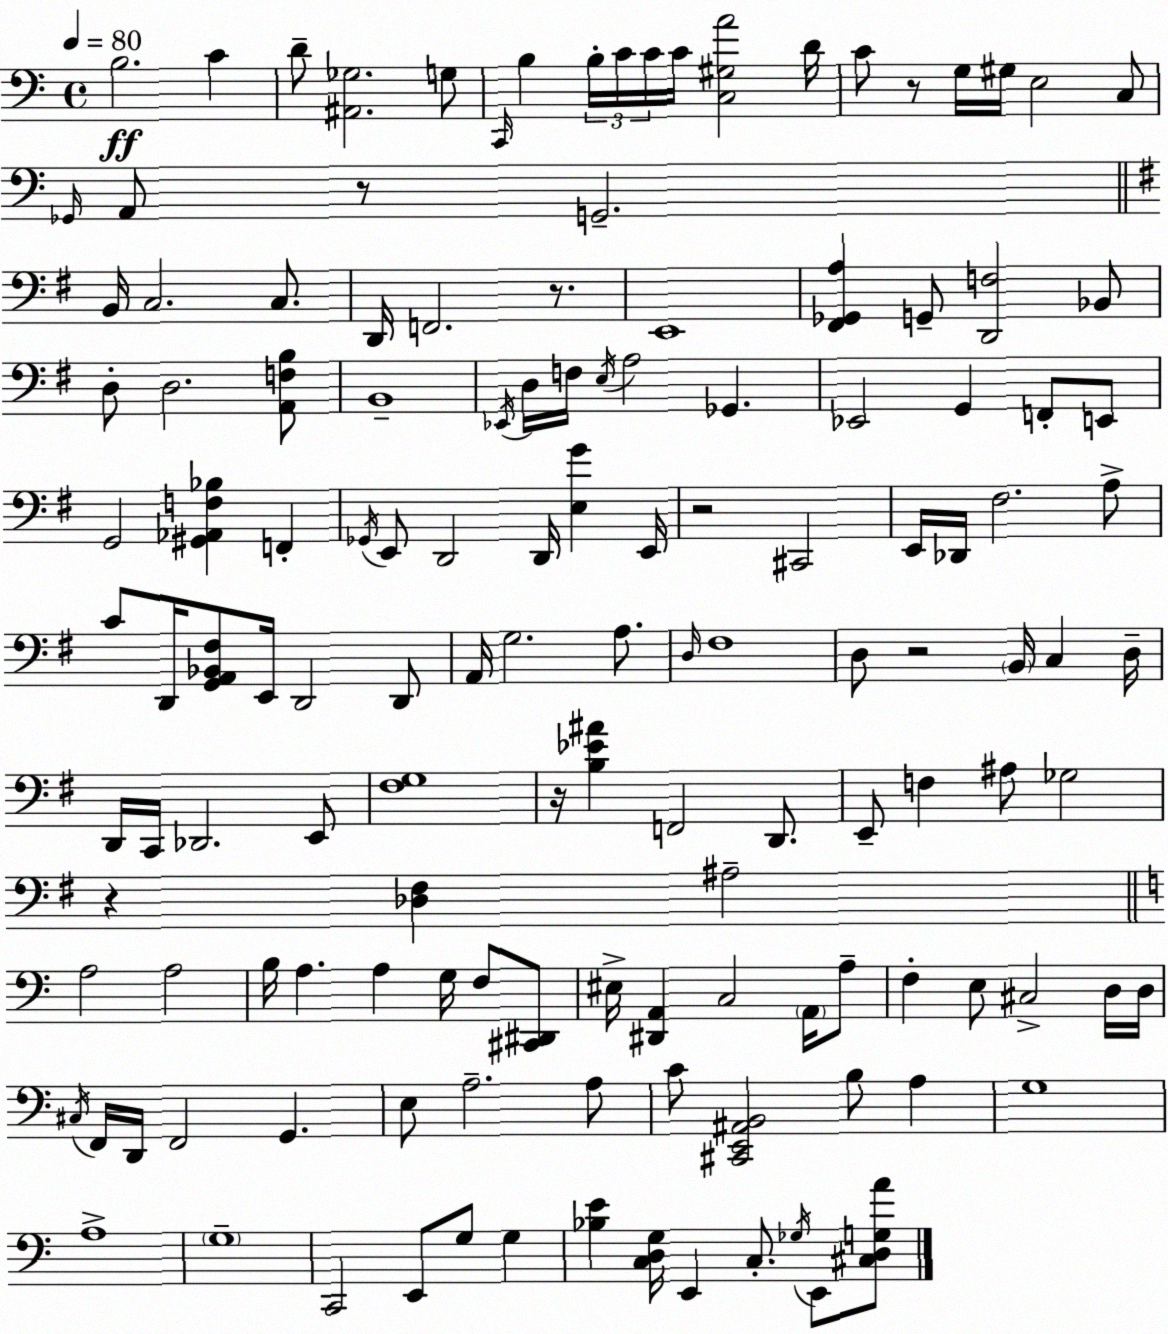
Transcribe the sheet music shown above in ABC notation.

X:1
T:
M:C
L:1/8
Q:1/4=80
K:C clef=bass
!ff!B,6 C2 | !tenuto!D [^A,,_G,]6 =G, | {C,,/2} B,2 (3.B,/2 C/2 C/2 C/2 [C,^G,A]4 D/2 | C z G,/2 ^G,/2 E,4 C, |
{_G,,/2} A,, z !tenuto!=G,,6 ||
K:Em clef=bass
B,,/2 C,6 C,3/2 | D,,/2 =F,,6 z3/2 | E,,8 | [F,,_G,,A,]2 !tenuto!=G,, [D,,=F,]4 _B,, |
.D, D,6 [A,,=F,B,] | !tenuto!B,,8 | {/_E,,/2} D,/2 =F,/2 {/=E,/2} A,4 _G,,3 | _E,,4 G,,2 .=F,, =E,, |
G,,4 [^G,,_A,,=F,_B,]2 .=F,,2 | {/_G,,/2} E,, D,,4 D,,/2 [E,=G]2 E,,/2 | z4 ^C,,4 | E,,/2 _D,,/2 F,6 !accent!A, |
C D,,/2 [G,,A,,_B,,F,] E,,/2 D,,4 D,, | A,,/2 G,6 A,3/2 | {D,/2} F,8 | D, z4 B,,/2 C,2 !tenuto!D,/2 |
D,,/2 C,,/2 _D,,6 E,, | [F,G,]8 | z/2 [B,_E^A]2 =F,,4 D,,3/2 | !tenuto!E,, =F,2 ^A, _G,4 |
z2 [_D,F,]2 !tenuto!^A,4 ||
K:C clef=bass
A,4 A,4 | B,/2 A,3 A,2 G,/2 F, [^C,,^D,,] | !accent!^E,/2 [^D,,A,,]2 C,4 A,,/2 !tenuto!A, | .F,2 E, !accent!^C,4 D,/2 D,/2 |
{/^C,/2} F,,/2 D,,/2 F,,4 G,,3 | E, !tenuto!A,6 A, | C [^C,,E,,^A,,B,,]4 B, =A,2 | G,8 |
!accent!A,8 | !tenuto!G,8 | C,,4 E,, G, G,2 | [_B,E]2 [C,D,G,]/2 E,,2 .C,3/2 {/_G,/2} E,, [^C,D,=G,A] |]